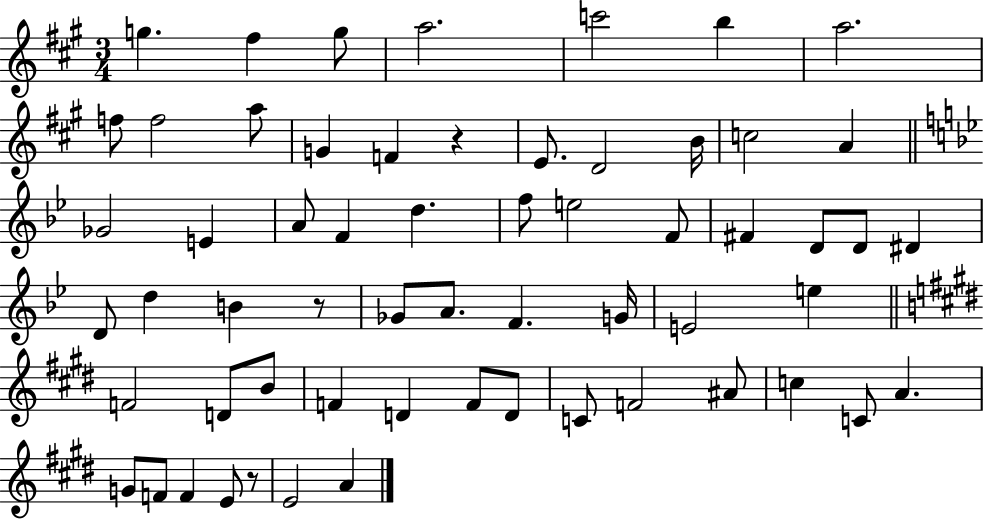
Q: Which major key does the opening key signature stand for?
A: A major